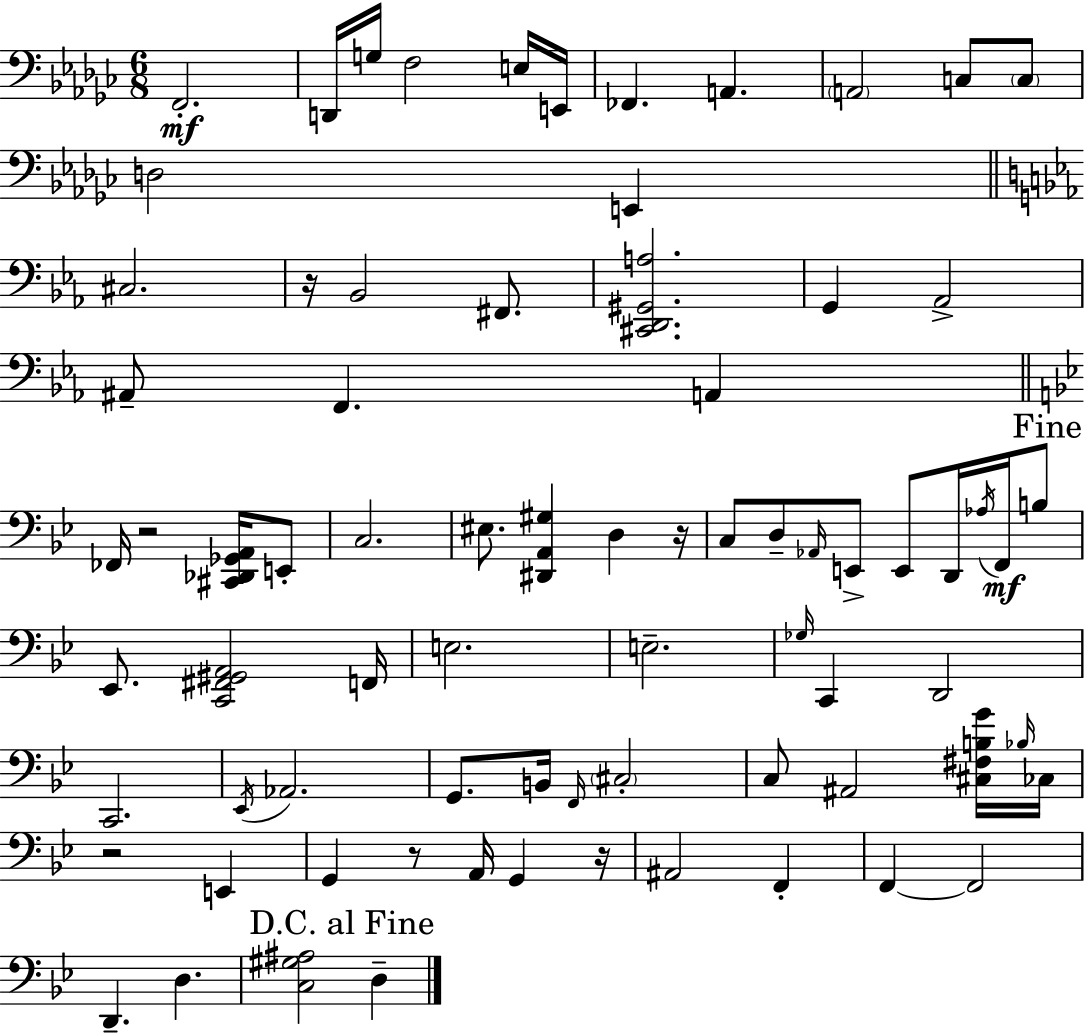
X:1
T:
M:6/8
L:1/8
K:Ebm clef=bass
!mf!.F,,6 | =D,,/2 =G,/2 F,4 =E,/2 =E,,/2 | _F,,3 =A,,3 | =A,,4 =C, =C, |
=D,4 =E,,2 ||
K:Eb clef=bass
^C,6 | z/2 B,,4 ^F,,3/2 | [^C,,D,,^G,,=A,]6 | G,,2 !accent!A,,4 |
!tenuto!^A,, F,,3 =A,,2 ||
K:Gm clef=bass
_F,,/2 z4 [^C,,_D,,_G,,A,,]/2 .=E,, | C,6 | ^E,3/2 [^D,,A,,^G,]2 =D,2 z/2 | C, !tenuto!D, {_A,,/2} !accent!=E,, =E,, D,,/2 {/_A,/2} !mf!F,,/2 =B, "^Fine"|
E,,3/2 [C,,^F,,^G,,A,,]4 =F,,/2 | =E,6 | !tenuto!=E,6 | {_G,/2} C,,2 D,,4 |
C,,6 | {/E,,/2} _A,,6 | G,,3/2 =B,,/2 {F,,/2} .^C,4 | C, ^A,,4 [^C,^F,=B,G]/2 {_B,/2} _C,/2 |
z4 =E,,2 | G,,2 z A,,/2 G,,2 z/2 | ^A,,4 .F,,2 | F,,2- F,,4 |
!tenuto!D,,3 D,3 | [C,^G,^A,]4 !tenuto!D,2 "^D.C. al Fine"|]